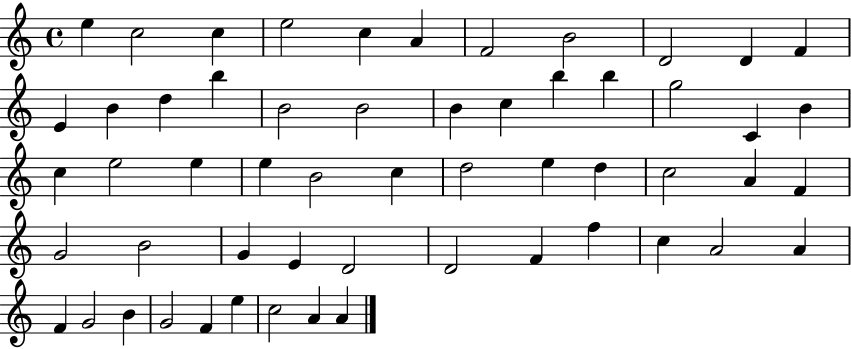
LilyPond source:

{
  \clef treble
  \time 4/4
  \defaultTimeSignature
  \key c \major
  e''4 c''2 c''4 | e''2 c''4 a'4 | f'2 b'2 | d'2 d'4 f'4 | \break e'4 b'4 d''4 b''4 | b'2 b'2 | b'4 c''4 b''4 b''4 | g''2 c'4 b'4 | \break c''4 e''2 e''4 | e''4 b'2 c''4 | d''2 e''4 d''4 | c''2 a'4 f'4 | \break g'2 b'2 | g'4 e'4 d'2 | d'2 f'4 f''4 | c''4 a'2 a'4 | \break f'4 g'2 b'4 | g'2 f'4 e''4 | c''2 a'4 a'4 | \bar "|."
}